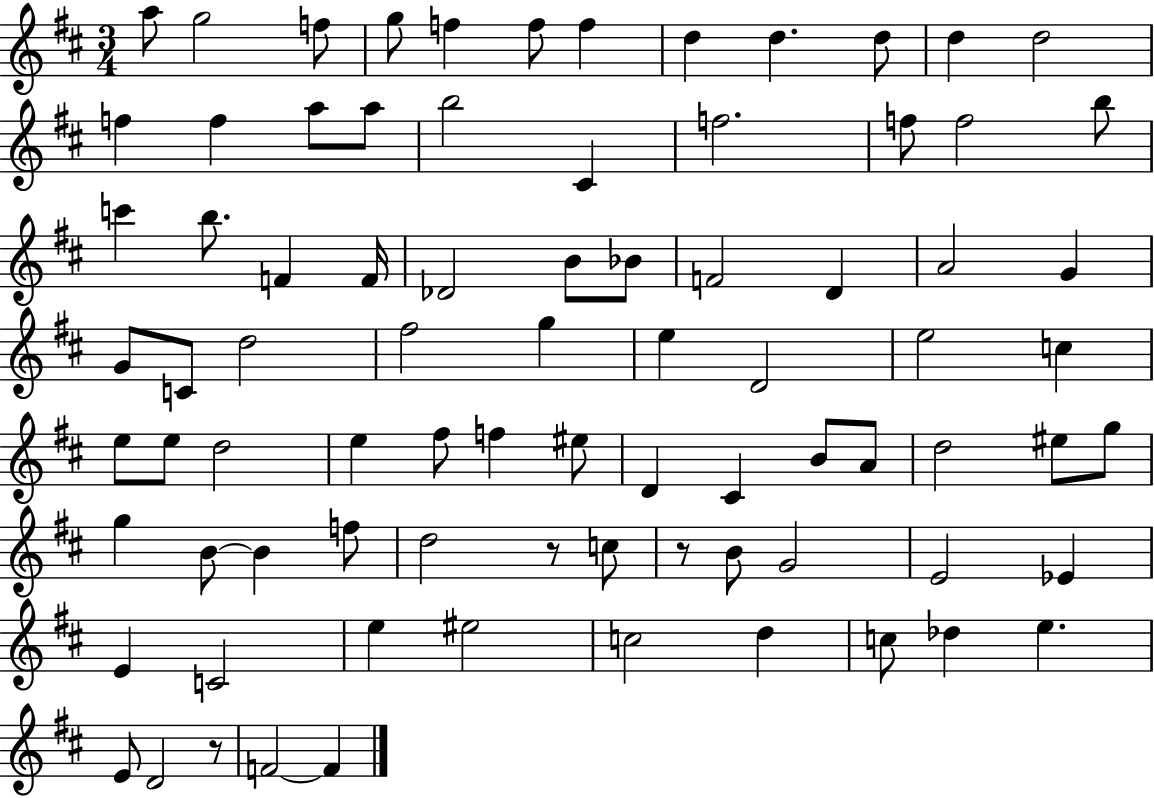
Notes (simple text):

A5/e G5/h F5/e G5/e F5/q F5/e F5/q D5/q D5/q. D5/e D5/q D5/h F5/q F5/q A5/e A5/e B5/h C#4/q F5/h. F5/e F5/h B5/e C6/q B5/e. F4/q F4/s Db4/h B4/e Bb4/e F4/h D4/q A4/h G4/q G4/e C4/e D5/h F#5/h G5/q E5/q D4/h E5/h C5/q E5/e E5/e D5/h E5/q F#5/e F5/q E#5/e D4/q C#4/q B4/e A4/e D5/h E#5/e G5/e G5/q B4/e B4/q F5/e D5/h R/e C5/e R/e B4/e G4/h E4/h Eb4/q E4/q C4/h E5/q E#5/h C5/h D5/q C5/e Db5/q E5/q. E4/e D4/h R/e F4/h F4/q